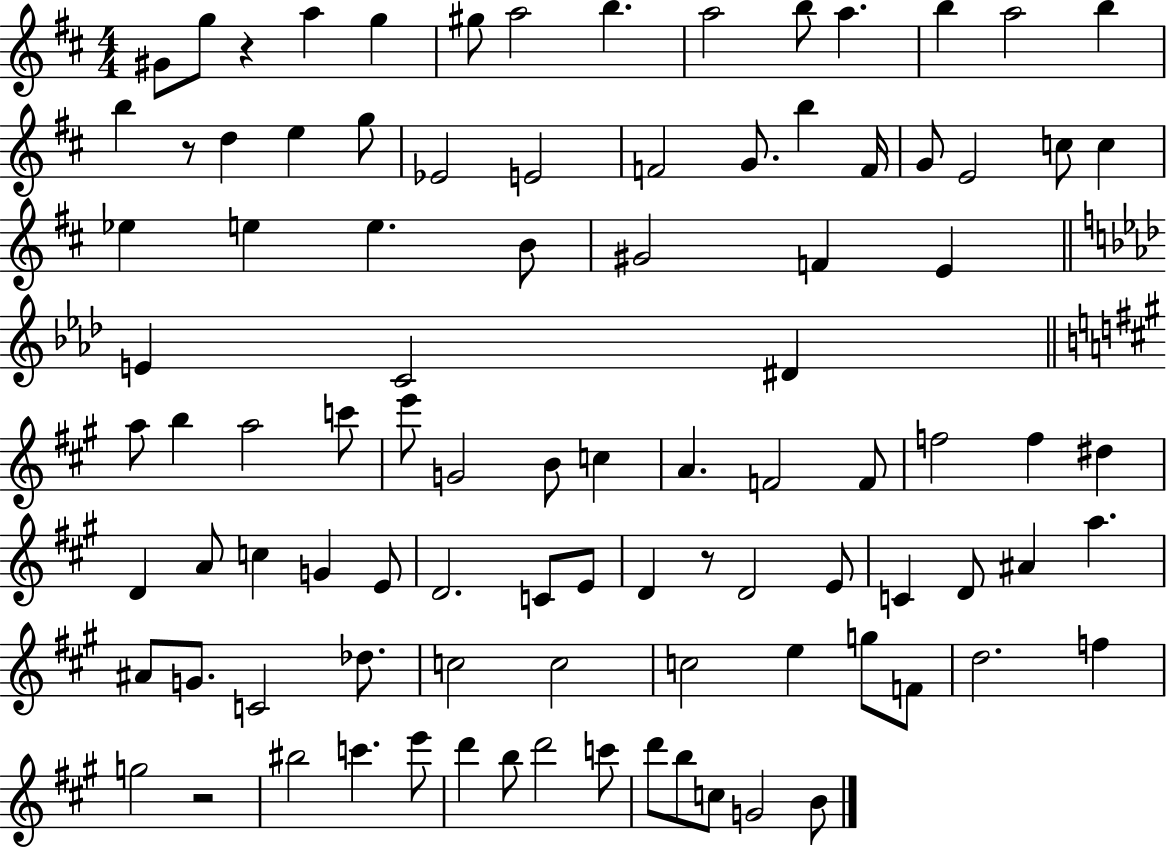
G#4/e G5/e R/q A5/q G5/q G#5/e A5/h B5/q. A5/h B5/e A5/q. B5/q A5/h B5/q B5/q R/e D5/q E5/q G5/e Eb4/h E4/h F4/h G4/e. B5/q F4/s G4/e E4/h C5/e C5/q Eb5/q E5/q E5/q. B4/e G#4/h F4/q E4/q E4/q C4/h D#4/q A5/e B5/q A5/h C6/e E6/e G4/h B4/e C5/q A4/q. F4/h F4/e F5/h F5/q D#5/q D4/q A4/e C5/q G4/q E4/e D4/h. C4/e E4/e D4/q R/e D4/h E4/e C4/q D4/e A#4/q A5/q. A#4/e G4/e. C4/h Db5/e. C5/h C5/h C5/h E5/q G5/e F4/e D5/h. F5/q G5/h R/h B#5/h C6/q. E6/e D6/q B5/e D6/h C6/e D6/e B5/e C5/e G4/h B4/e